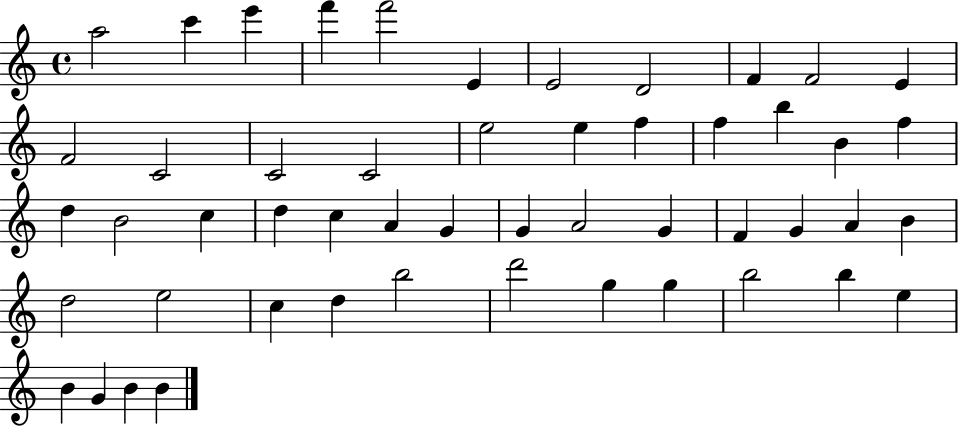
A5/h C6/q E6/q F6/q F6/h E4/q E4/h D4/h F4/q F4/h E4/q F4/h C4/h C4/h C4/h E5/h E5/q F5/q F5/q B5/q B4/q F5/q D5/q B4/h C5/q D5/q C5/q A4/q G4/q G4/q A4/h G4/q F4/q G4/q A4/q B4/q D5/h E5/h C5/q D5/q B5/h D6/h G5/q G5/q B5/h B5/q E5/q B4/q G4/q B4/q B4/q